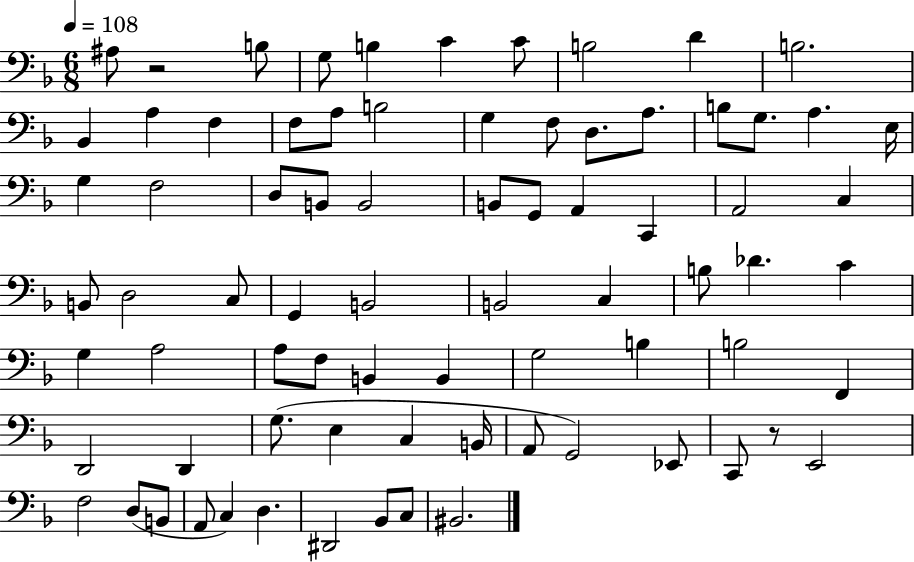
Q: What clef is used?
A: bass